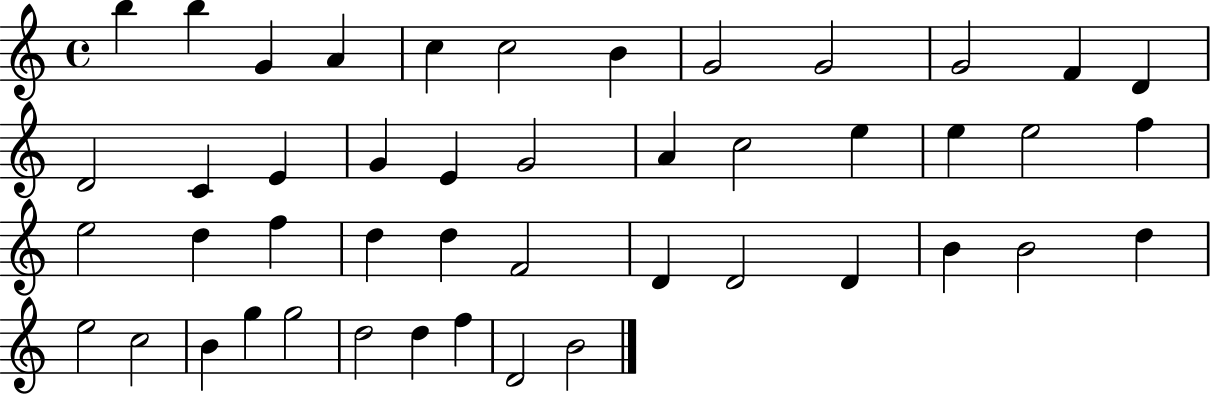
B5/q B5/q G4/q A4/q C5/q C5/h B4/q G4/h G4/h G4/h F4/q D4/q D4/h C4/q E4/q G4/q E4/q G4/h A4/q C5/h E5/q E5/q E5/h F5/q E5/h D5/q F5/q D5/q D5/q F4/h D4/q D4/h D4/q B4/q B4/h D5/q E5/h C5/h B4/q G5/q G5/h D5/h D5/q F5/q D4/h B4/h